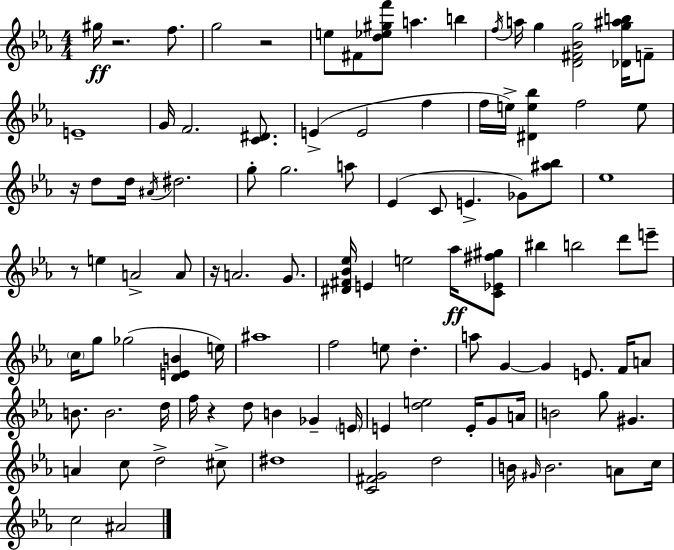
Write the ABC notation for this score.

X:1
T:
M:4/4
L:1/8
K:Eb
!ff!^g/2 z6 f3/2 | g4 z4 | =e ^F [d_e^g=f'] =a3 =b2 | {/f/2} =a/2 g2 [D^FBg]4 [_Dg^a=b]/2 !tenuto!=F |
!tenuto!=E8 | G/2 F6 [C^D]3/2 | (!accent!=E2 =E4 f2 | f/2 !accent!=e/2) [^D=eb]2 f4 =e |
z/2 d d/2 {/^A/2} ^d6 | .g g6 =a | (E2 C !accent!=E3 _G) [^ab] | e8 |
z =e2 !accent!=A4 =A | z/2 =A6 G3/2 | [^D^FBe]/2 =E2 =e4 !ff!a/2 [C_E^f^g] | ^b2 =b4 d' !tenuto!=e' |
c/2 g (_g4 [D=E=B]2 =e/2) | ^a8 | f4 =e .d3 | =a G2- G2 =E3/2 F/2 =A |
=B3/2 =B6 d/2 | f/2 z2 d =B2 !tenuto!_G2 =E/2 | =E2 [d=e]4 .=E/2 G =A/2 | =B4 g ^G3 |
=A2 c !accent!d4 !accent!^c | ^d8 | [C^FG]4 d4 | =B/2 {^G/2} =B6 =A c/2 |
c4 ^A4 |]